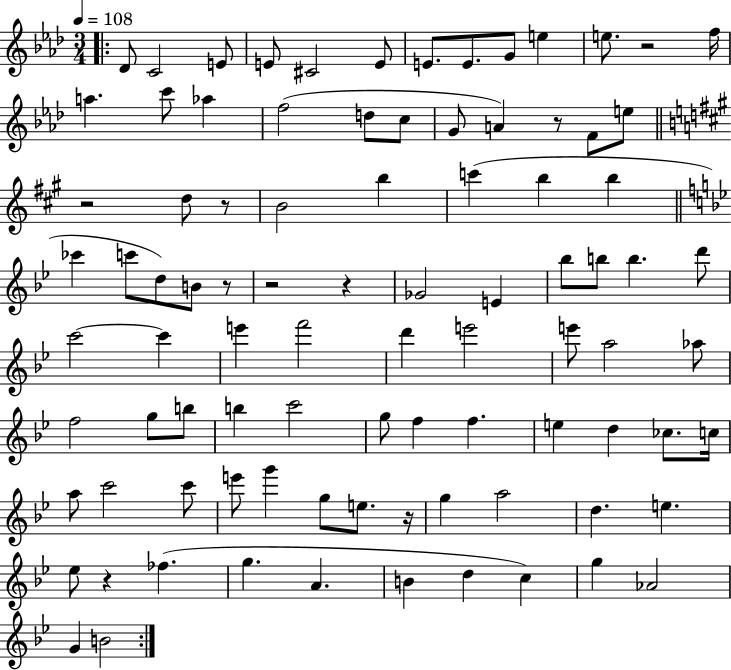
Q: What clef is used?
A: treble